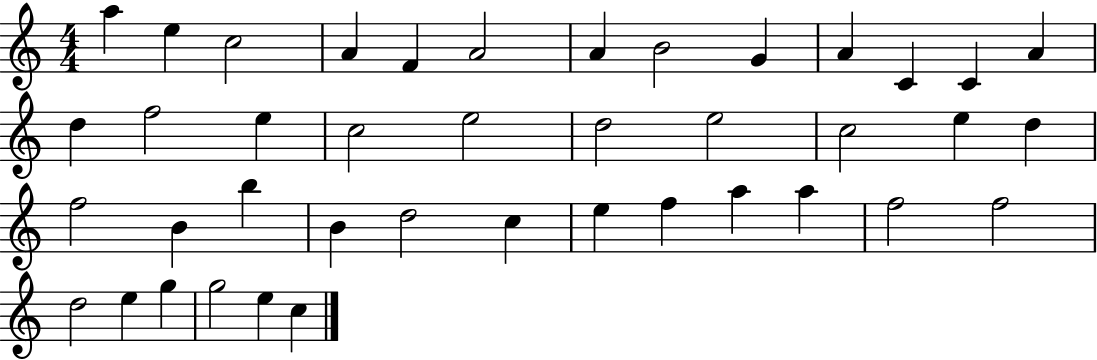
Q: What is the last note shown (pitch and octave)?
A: C5